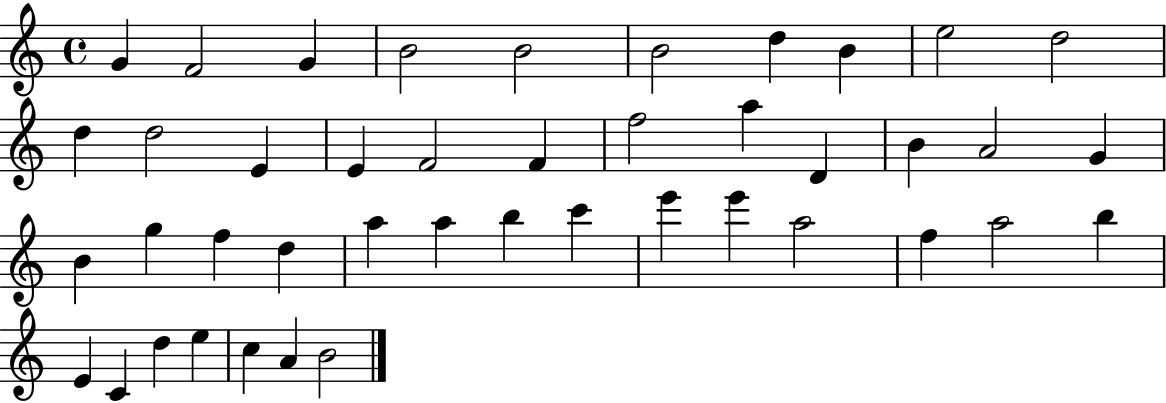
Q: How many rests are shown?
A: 0